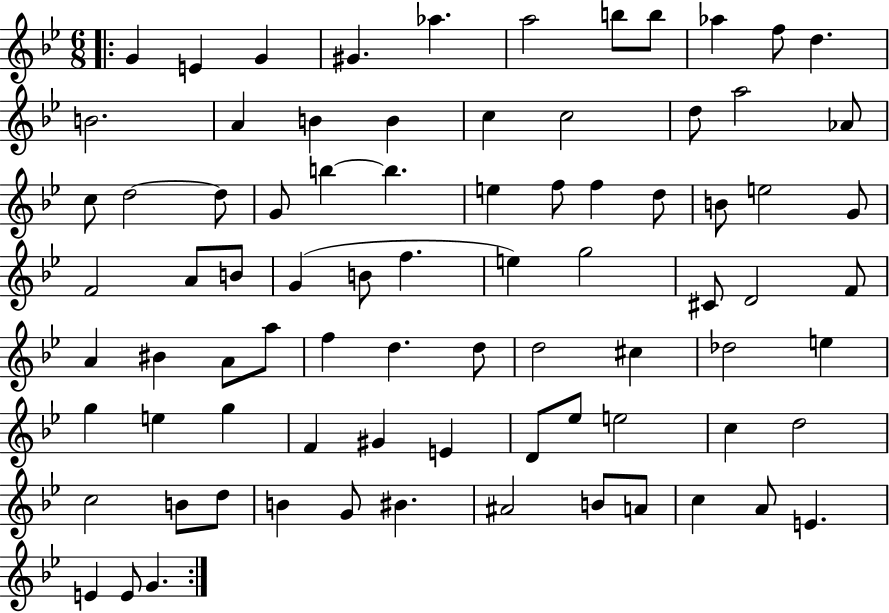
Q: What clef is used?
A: treble